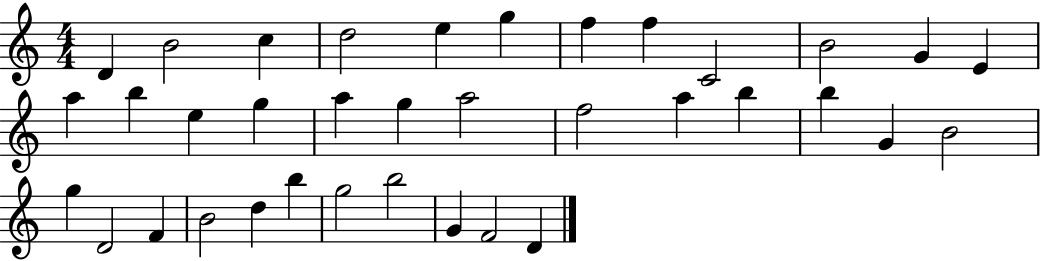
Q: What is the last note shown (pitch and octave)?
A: D4